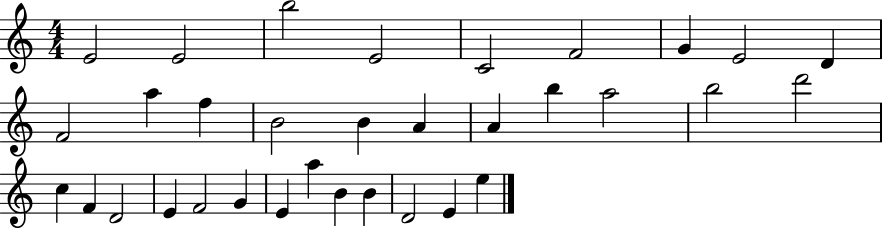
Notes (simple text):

E4/h E4/h B5/h E4/h C4/h F4/h G4/q E4/h D4/q F4/h A5/q F5/q B4/h B4/q A4/q A4/q B5/q A5/h B5/h D6/h C5/q F4/q D4/h E4/q F4/h G4/q E4/q A5/q B4/q B4/q D4/h E4/q E5/q